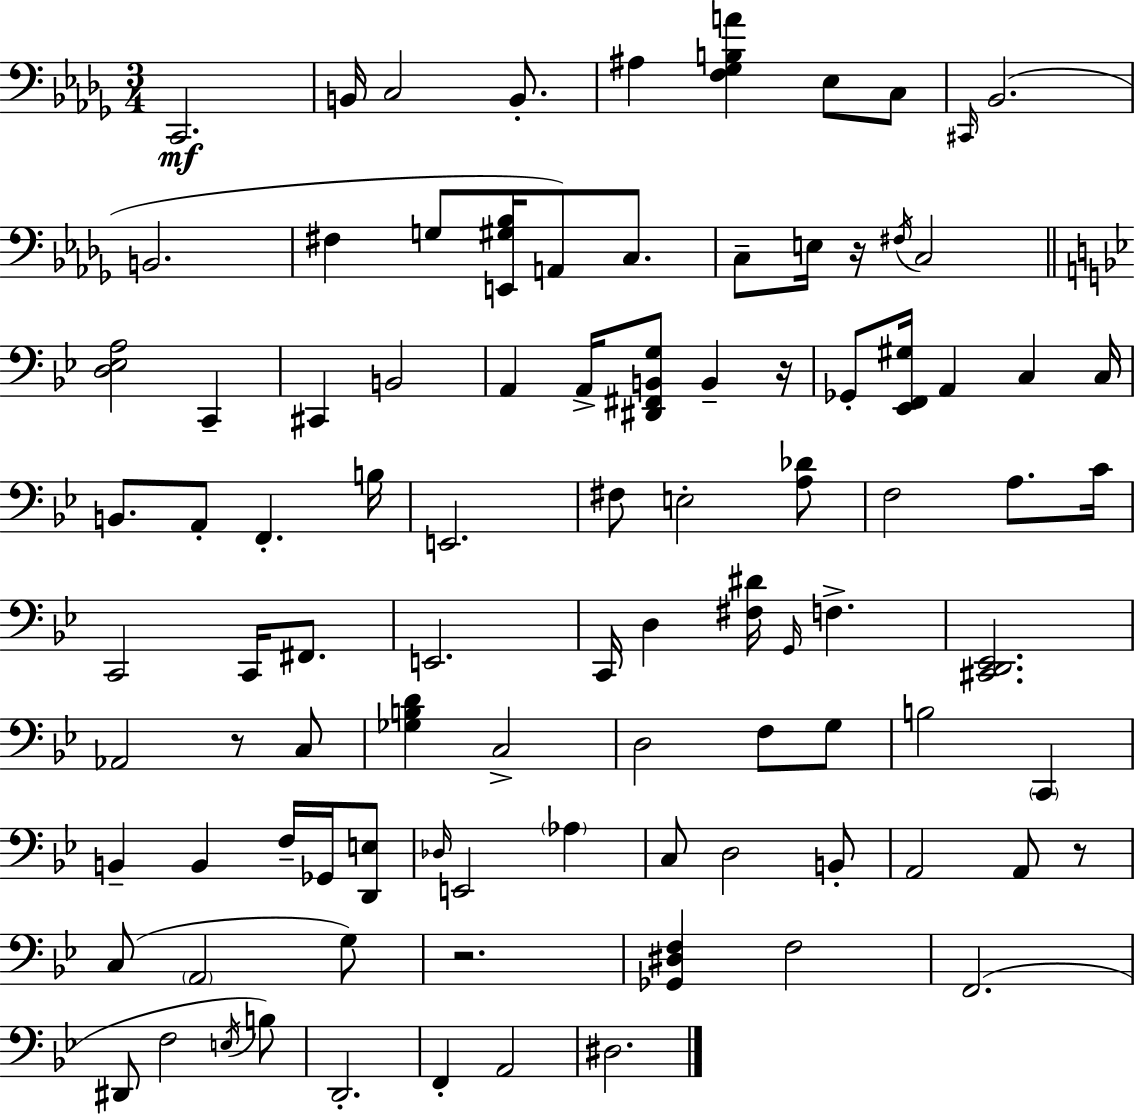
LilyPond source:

{
  \clef bass
  \numericTimeSignature
  \time 3/4
  \key bes \minor
  c,2.\mf | b,16 c2 b,8.-. | ais4 <f ges b a'>4 ees8 c8 | \grace { cis,16 } bes,2.( | \break b,2. | fis4 g8 <e, gis bes>16 a,8) c8. | c8-- e16 r16 \acciaccatura { fis16 } c2 | \bar "||" \break \key g \minor <d ees a>2 c,4-- | cis,4 b,2 | a,4 a,16-> <dis, fis, b, g>8 b,4-- r16 | ges,8-. <ees, f, gis>16 a,4 c4 c16 | \break b,8. a,8-. f,4.-. b16 | e,2. | fis8 e2-. <a des'>8 | f2 a8. c'16 | \break c,2 c,16 fis,8. | e,2. | c,16 d4 <fis dis'>16 \grace { g,16 } f4.-> | <cis, d, ees,>2. | \break aes,2 r8 c8 | <ges b d'>4 c2-> | d2 f8 g8 | b2 \parenthesize c,4 | \break b,4-- b,4 f16-- ges,16 <d, e>8 | \grace { des16 } e,2 \parenthesize aes4 | c8 d2 b,8-. | a,2 a,8 r8 | \break c8( \parenthesize a,2 g8) | r2. | <ges, dis f>4 f2 | f,2.( | \break dis,8 f2 \acciaccatura { e16 } b8) | d,2.-. | f,4-. a,2 | dis2. | \break \bar "|."
}